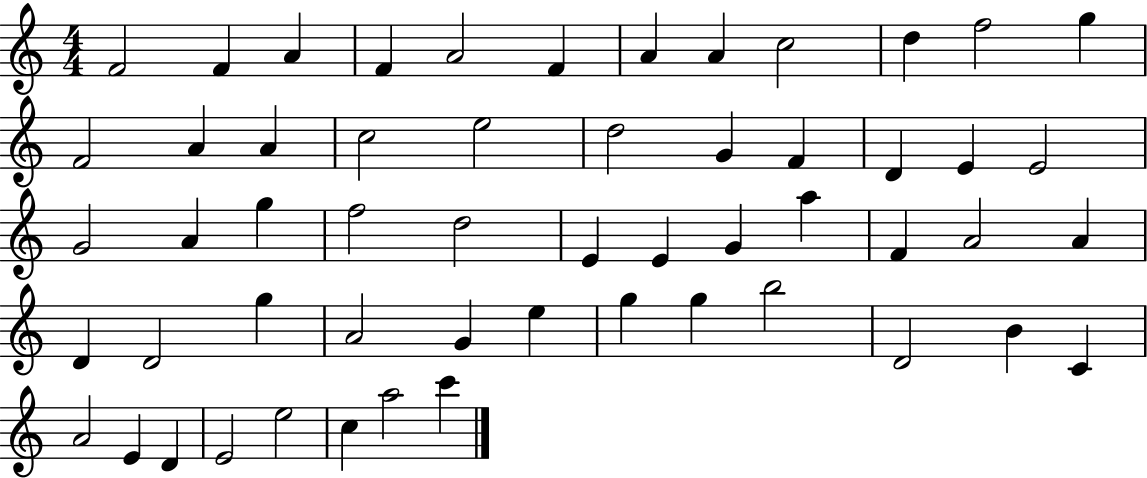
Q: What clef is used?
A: treble